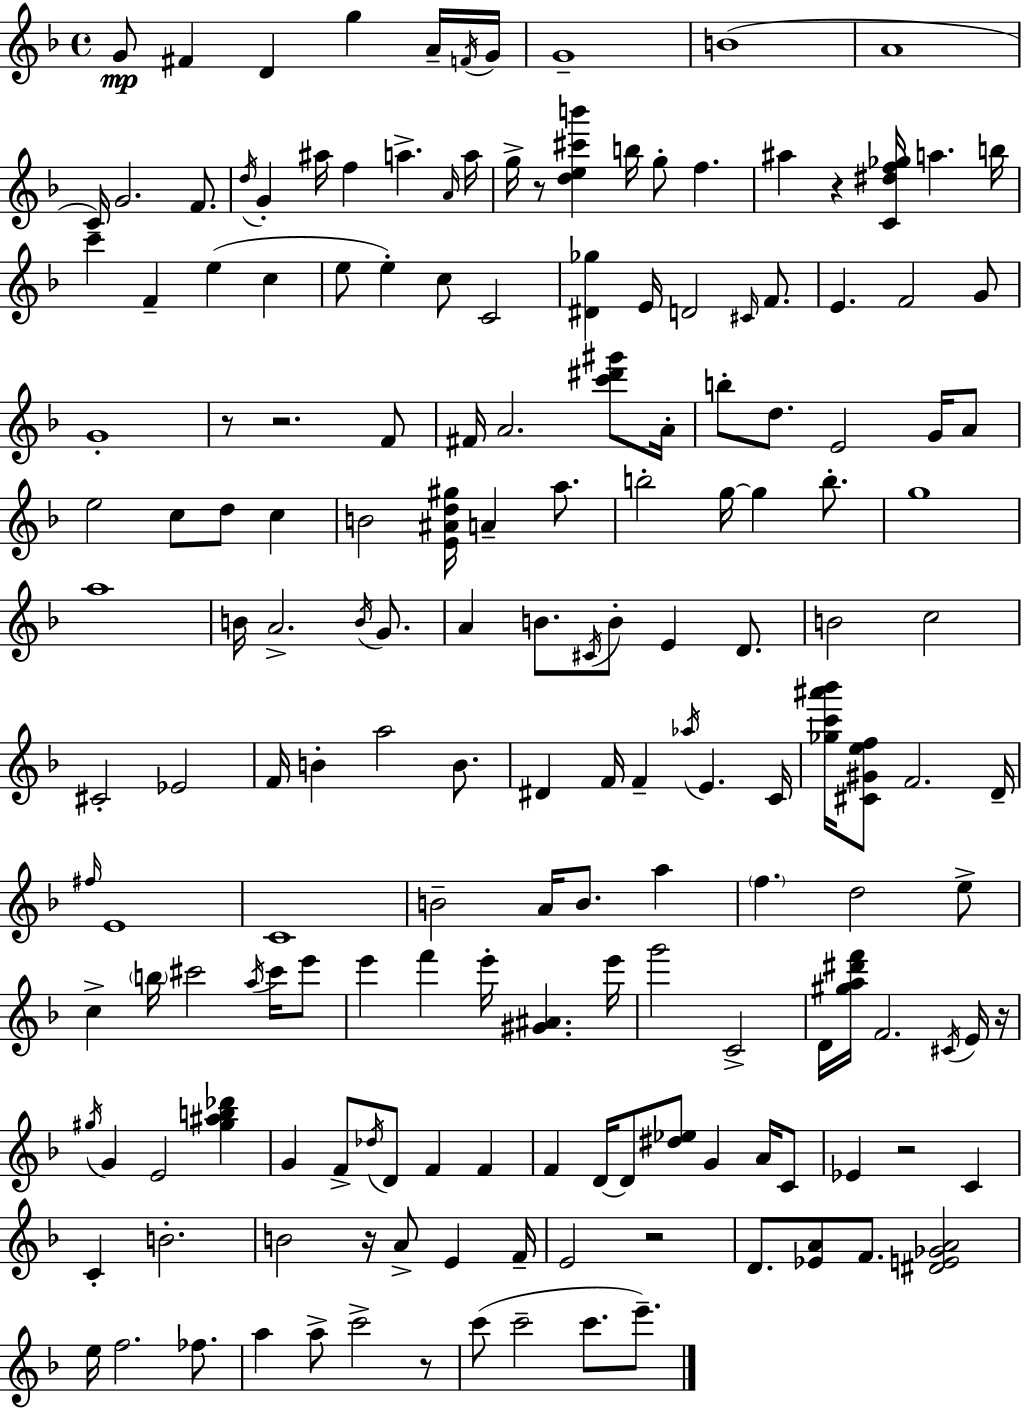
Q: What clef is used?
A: treble